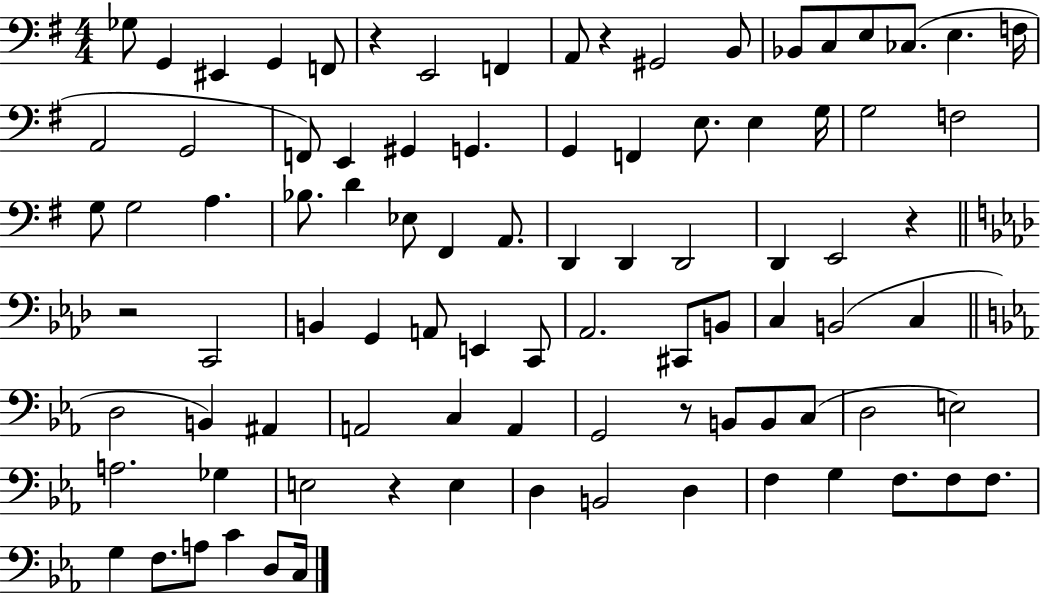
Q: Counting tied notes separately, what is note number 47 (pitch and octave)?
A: E2